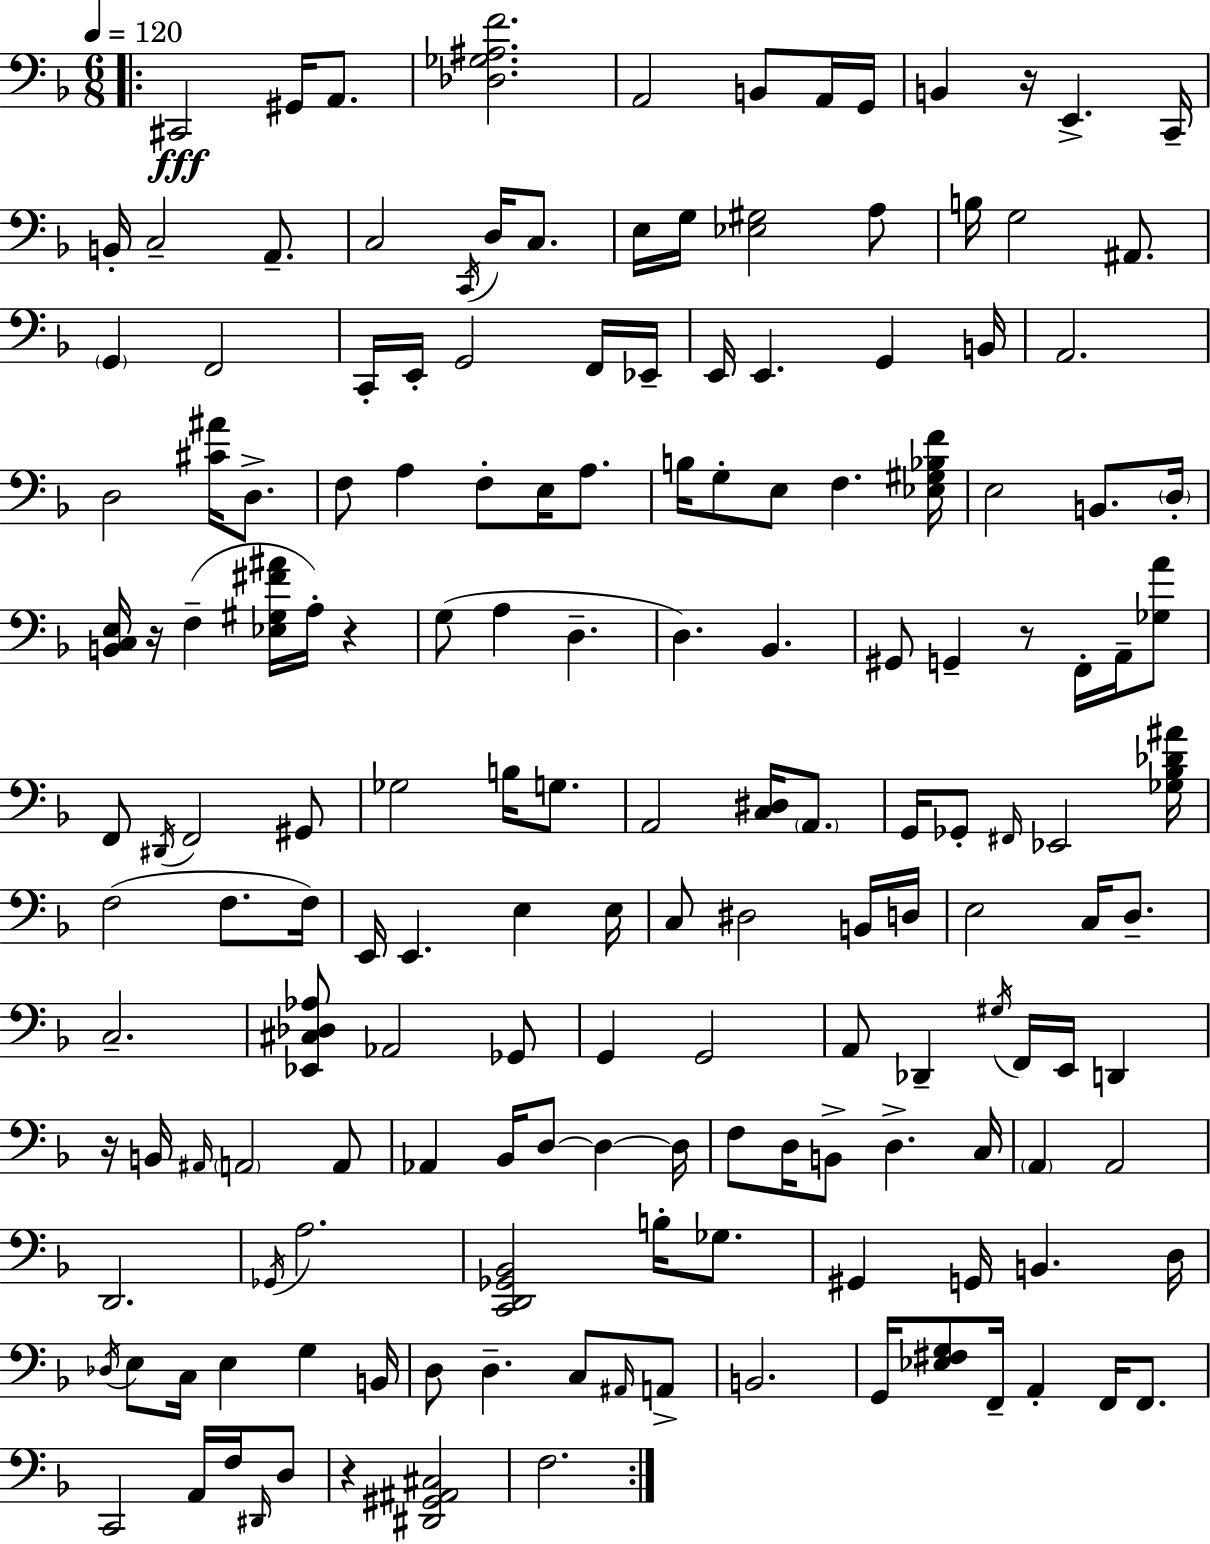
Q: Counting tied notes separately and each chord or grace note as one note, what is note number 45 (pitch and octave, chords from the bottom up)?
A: A3